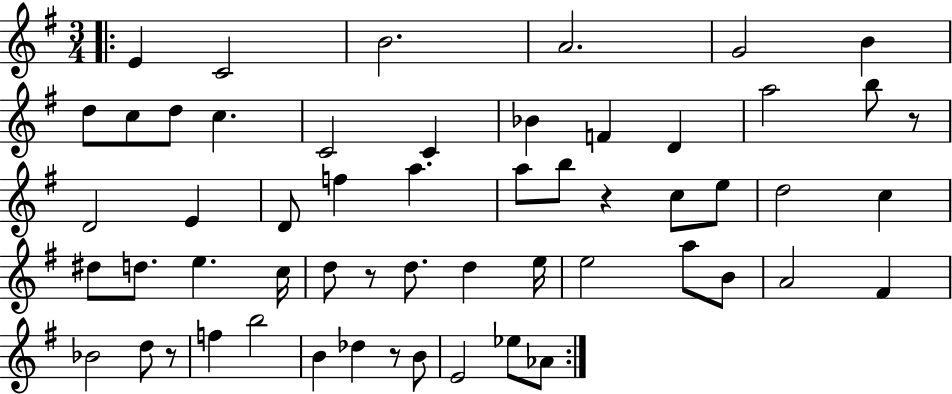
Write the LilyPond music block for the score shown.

{
  \clef treble
  \numericTimeSignature
  \time 3/4
  \key g \major
  \repeat volta 2 { \bar ".|:" e'4 c'2 | b'2. | a'2. | g'2 b'4 | \break d''8 c''8 d''8 c''4. | c'2 c'4 | bes'4 f'4 d'4 | a''2 b''8 r8 | \break d'2 e'4 | d'8 f''4 a''4. | a''8 b''8 r4 c''8 e''8 | d''2 c''4 | \break dis''8 d''8. e''4. c''16 | d''8 r8 d''8. d''4 e''16 | e''2 a''8 b'8 | a'2 fis'4 | \break bes'2 d''8 r8 | f''4 b''2 | b'4 des''4 r8 b'8 | e'2 ees''8 aes'8 | \break }
}